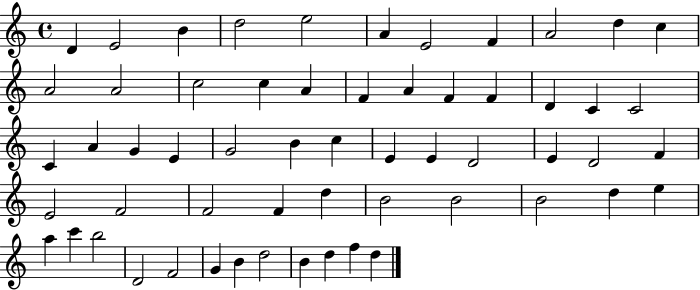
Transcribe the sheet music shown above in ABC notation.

X:1
T:
M:C
L:1/8
K:C
D2 E4 B2 | d4 e4 | A2 E4 F2 | A4 d2 c2 |
A4 A4 | c4 c2 A2 | F2 A2 F2 F2 | D2 C2 C4 |
C2 A2 G2 E2 | G4 B2 c2 | E2 E2 D4 | E2 D4 F2 |
E4 F4 | F4 F2 d2 | B4 B4 | B4 d2 e2 |
a2 c'2 b4 | D4 F4 | G2 B2 d4 | B2 d2 f2 d2 |]